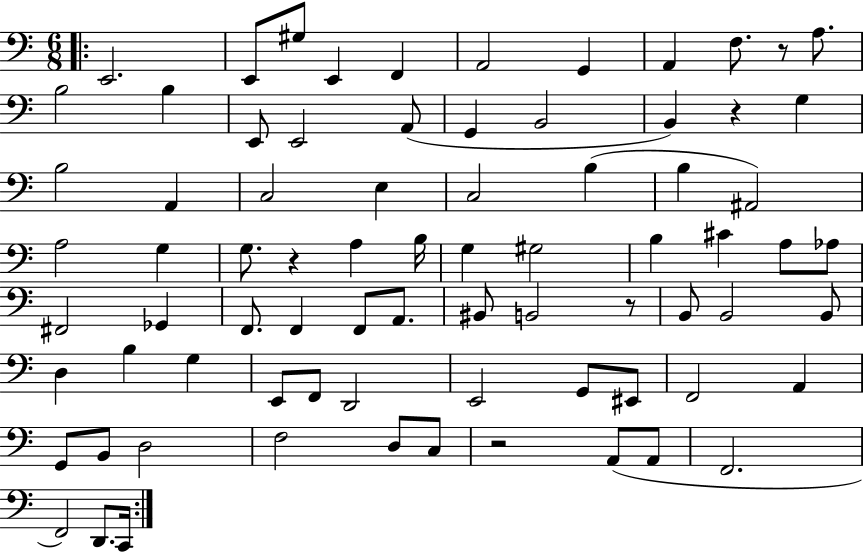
{
  \clef bass
  \numericTimeSignature
  \time 6/8
  \key c \major
  \repeat volta 2 { \bar ".|:" e,2. | e,8 gis8 e,4 f,4 | a,2 g,4 | a,4 f8. r8 a8. | \break b2 b4 | e,8 e,2 a,8( | g,4 b,2 | b,4) r4 g4 | \break b2 a,4 | c2 e4 | c2 b4( | b4 ais,2) | \break a2 g4 | g8. r4 a4 b16 | g4 gis2 | b4 cis'4 a8 aes8 | \break fis,2 ges,4 | f,8. f,4 f,8 a,8. | bis,8 b,2 r8 | b,8 b,2 b,8 | \break d4 b4 g4 | e,8 f,8 d,2 | e,2 g,8 eis,8 | f,2 a,4 | \break g,8 b,8 d2 | f2 d8 c8 | r2 a,8( a,8 | f,2. | \break f,2) d,8. c,16 | }
}